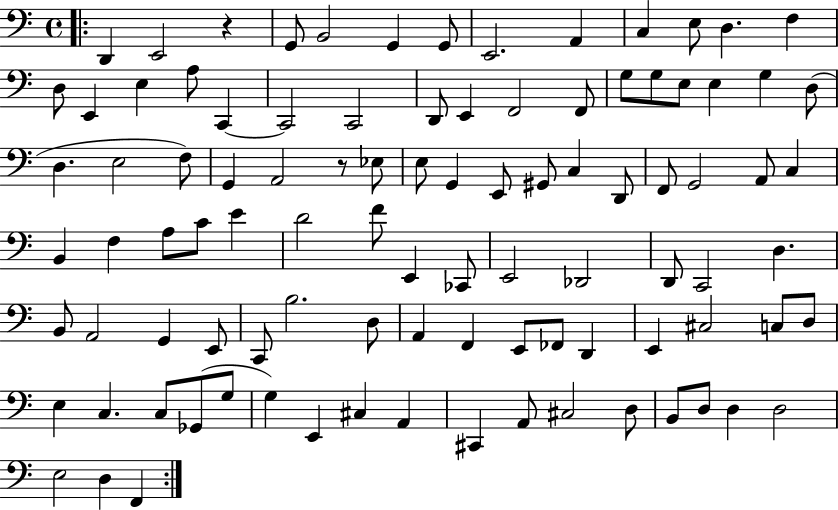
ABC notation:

X:1
T:
M:C
L:1/8
K:C clef=bass
|: D,,2 E,,4 z2 | G,, B,,4 G,,2 G,, | E,,6 A,,2 | C,2 E, D,3 F,2 |
D, E,,2 E,2 A, C,,2- | C,,4 C,,4 | D,, E,,2 F,,4 F,, | G, G, E, E,2 G,2 (D, |
D,3 E,4 F,) | G,,2 A,,4 z _E, | E, G,,2 E,, ^G,, C,2 D,, | F,, G,,4 A,, C,2 |
B,,2 F,2 A, C E2 | D4 F E,,2 _C,, | E,,4 _D,,4 | D,, C,,4 D,3 |
B,, A,,4 G,,2 E,, | C,, B,6 D, | A,,2 F,,2 E,, _F,, D,,2 | E,,2 ^C,4 =C, D, |
E,2 C,3 C, (_G,, =G, | G,2) E,,2 ^C,2 A,,2 | ^C,,2 A,, ^C,4 D, | B,, D, D,2 D,4 |
E,4 D,2 F,,2 :|